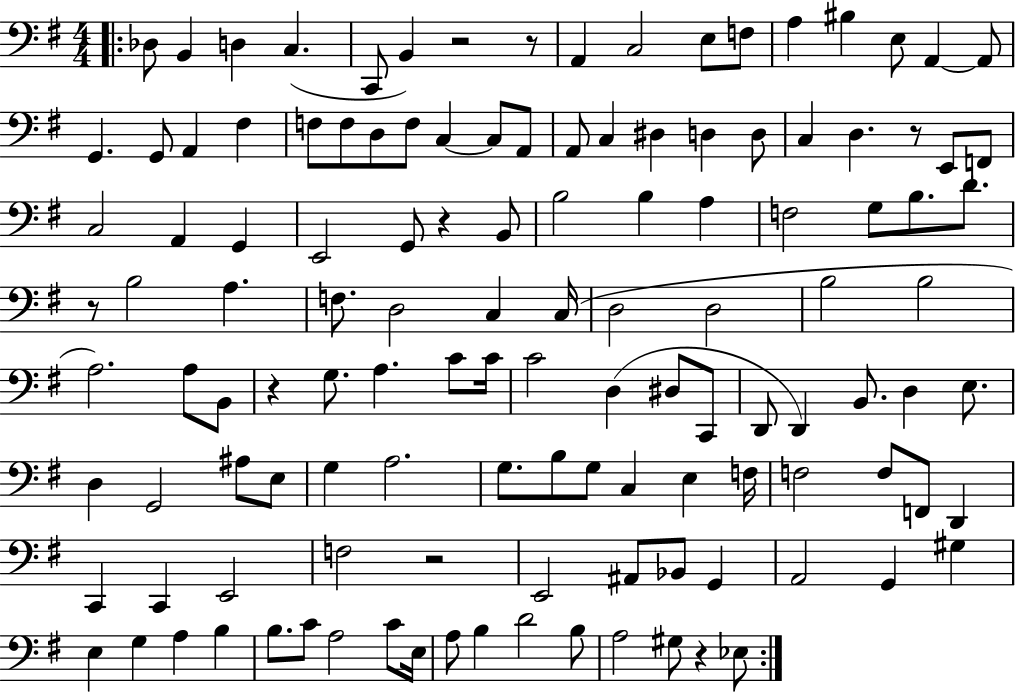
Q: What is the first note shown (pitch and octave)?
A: Db3